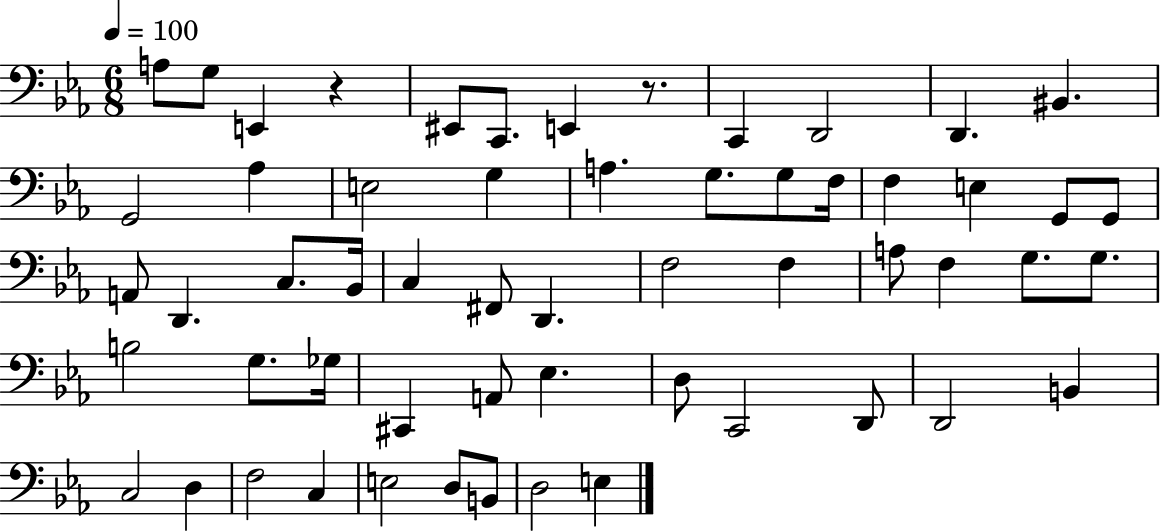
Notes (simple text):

A3/e G3/e E2/q R/q E#2/e C2/e. E2/q R/e. C2/q D2/h D2/q. B#2/q. G2/h Ab3/q E3/h G3/q A3/q. G3/e. G3/e F3/s F3/q E3/q G2/e G2/e A2/e D2/q. C3/e. Bb2/s C3/q F#2/e D2/q. F3/h F3/q A3/e F3/q G3/e. G3/e. B3/h G3/e. Gb3/s C#2/q A2/e Eb3/q. D3/e C2/h D2/e D2/h B2/q C3/h D3/q F3/h C3/q E3/h D3/e B2/e D3/h E3/q